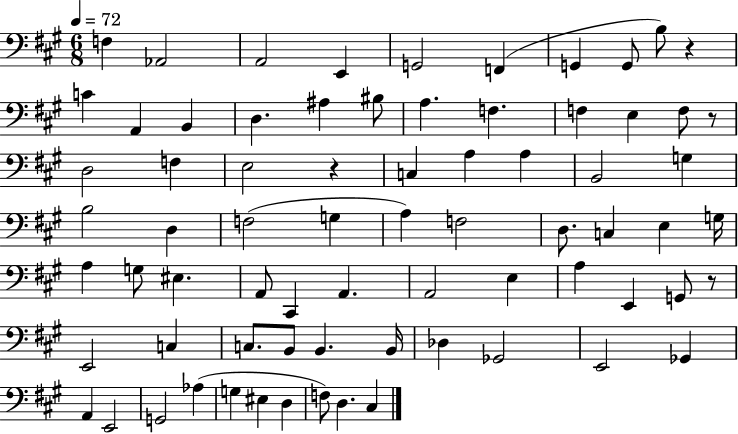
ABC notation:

X:1
T:
M:6/8
L:1/8
Q:1/4=72
K:A clef=bass
=F,2 _A,,4 | A,,4 E,,2 | =G,,4 (=F,,2 | =G,,2 =G,, B,) z2 |
=C2 A,,2 B,,2 | D,3 ^A,2 ^B, | A,3 =F,3 | =F,2 E,2 =F, z |
D,4 =F,2 | E,4 z2 | =C,2 A,2 A,2 | B,,4 =G,2 |
B,4 D,2 | (=F,4 =G,2 | A,2) =F,4 | D,3/2 =C,2 E,2 =G,/2 |
A,2 =G, ^E,3 | A,, C,,2 A,,3 | A,,4 E,2 | A,2 E,,2 =G,, z |
E,,4 =C,2 | =C,3/2 B,, B,,3 B,,/2 | _D,2 _G,,4 | E,,4 _G,,2 |
A,,2 E,,4 | =G,,4 (_A,2 | =G,2 ^E,2 D,2 | =F,) D,3 C,2 |]